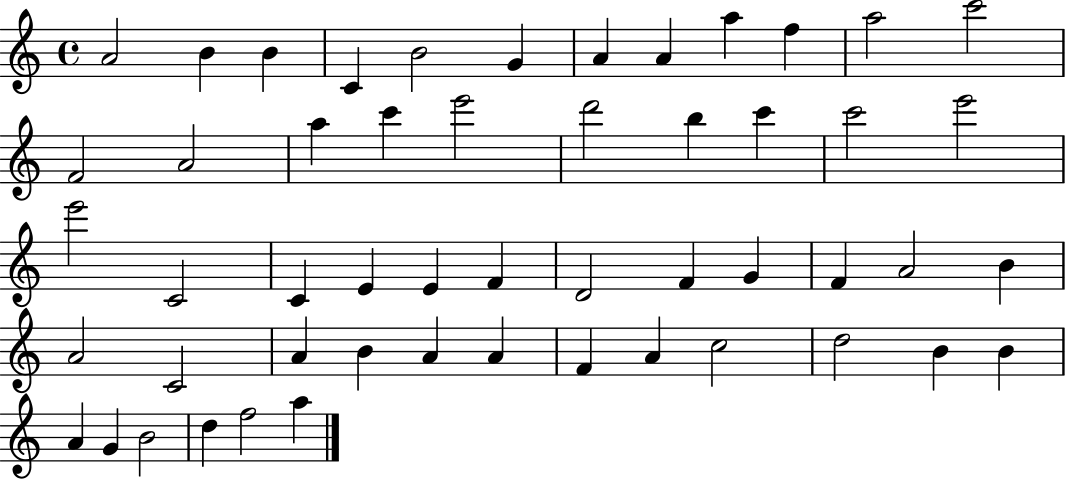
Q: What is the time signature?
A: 4/4